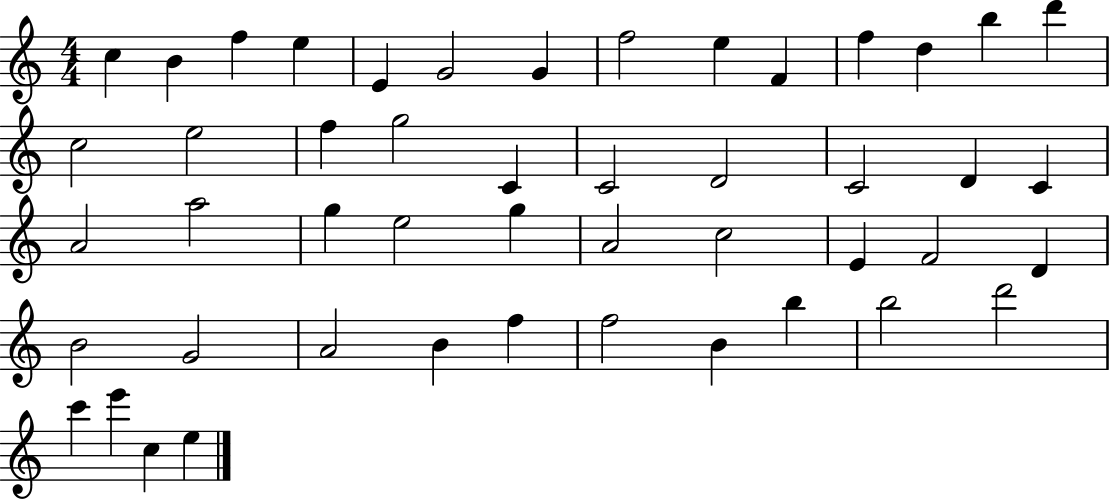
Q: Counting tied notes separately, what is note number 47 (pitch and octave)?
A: C5